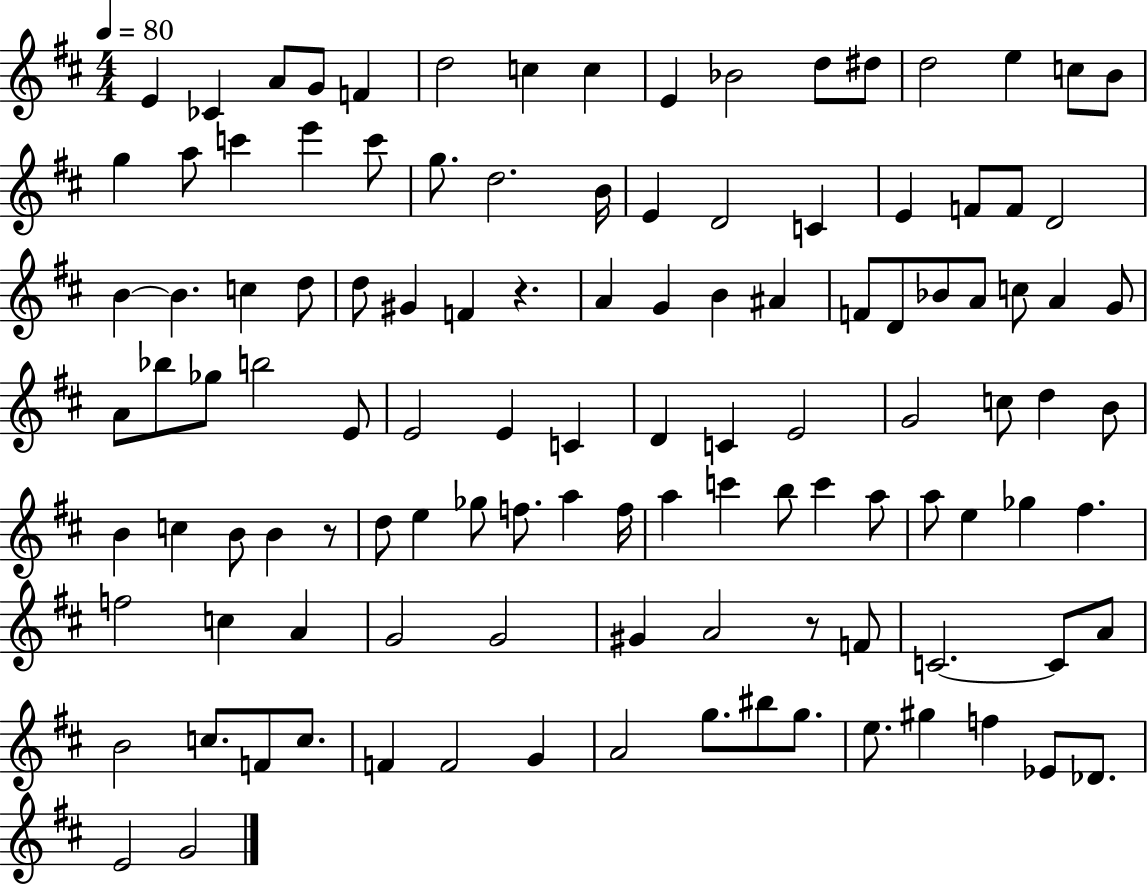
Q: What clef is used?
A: treble